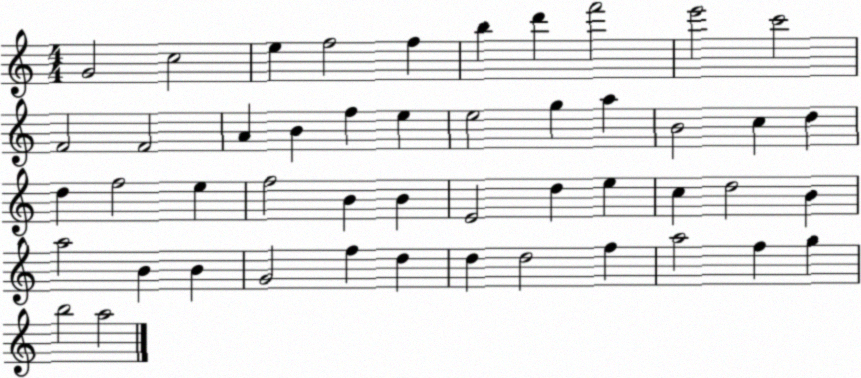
X:1
T:
M:4/4
L:1/8
K:C
G4 c4 | e2 f4 f2 | b2 d'2 f'4 | e'4 c'4 |
F4 F4 | A2 B2 f2 e2 | e4 g2 a2 | B4 c2 d2 |
d2 f4 e2 | f4 B2 B2 | E4 d2 e2 | c2 d4 B2 |
a4 B2 B2 | G4 f2 d2 | d2 d4 f2 | a4 f2 g2 |
b4 a4 |]